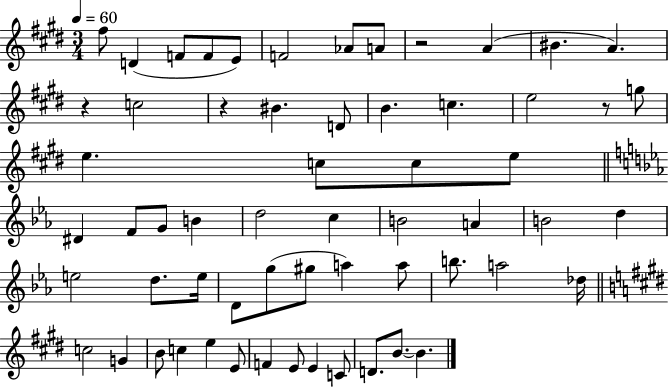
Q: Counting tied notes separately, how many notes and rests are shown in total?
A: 60